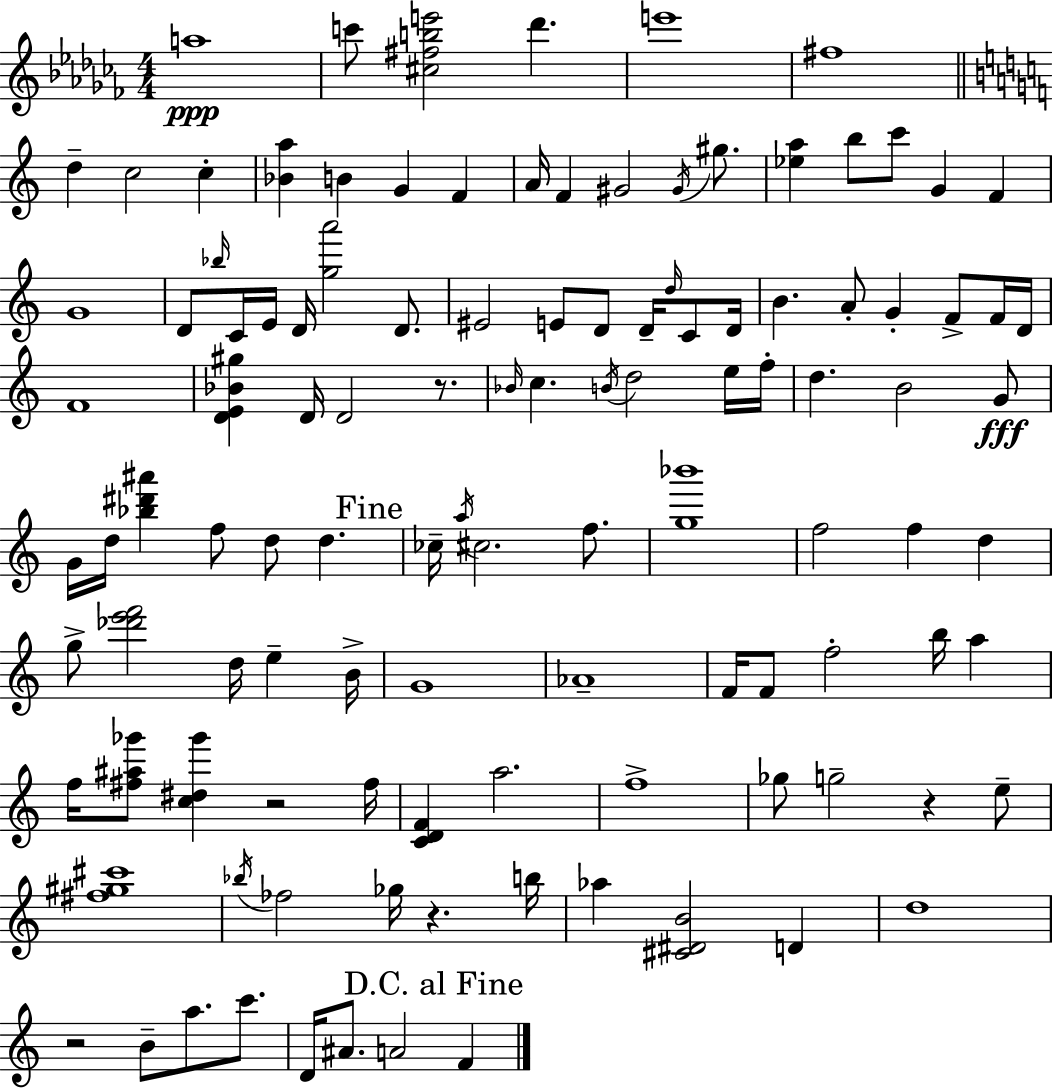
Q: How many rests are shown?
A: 5